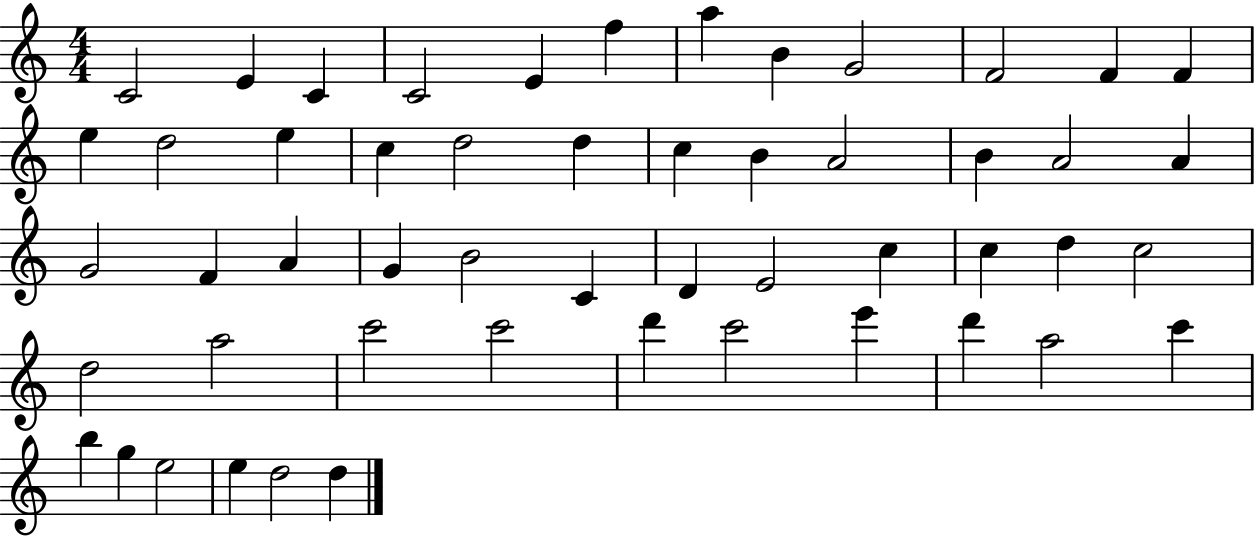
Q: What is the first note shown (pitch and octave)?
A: C4